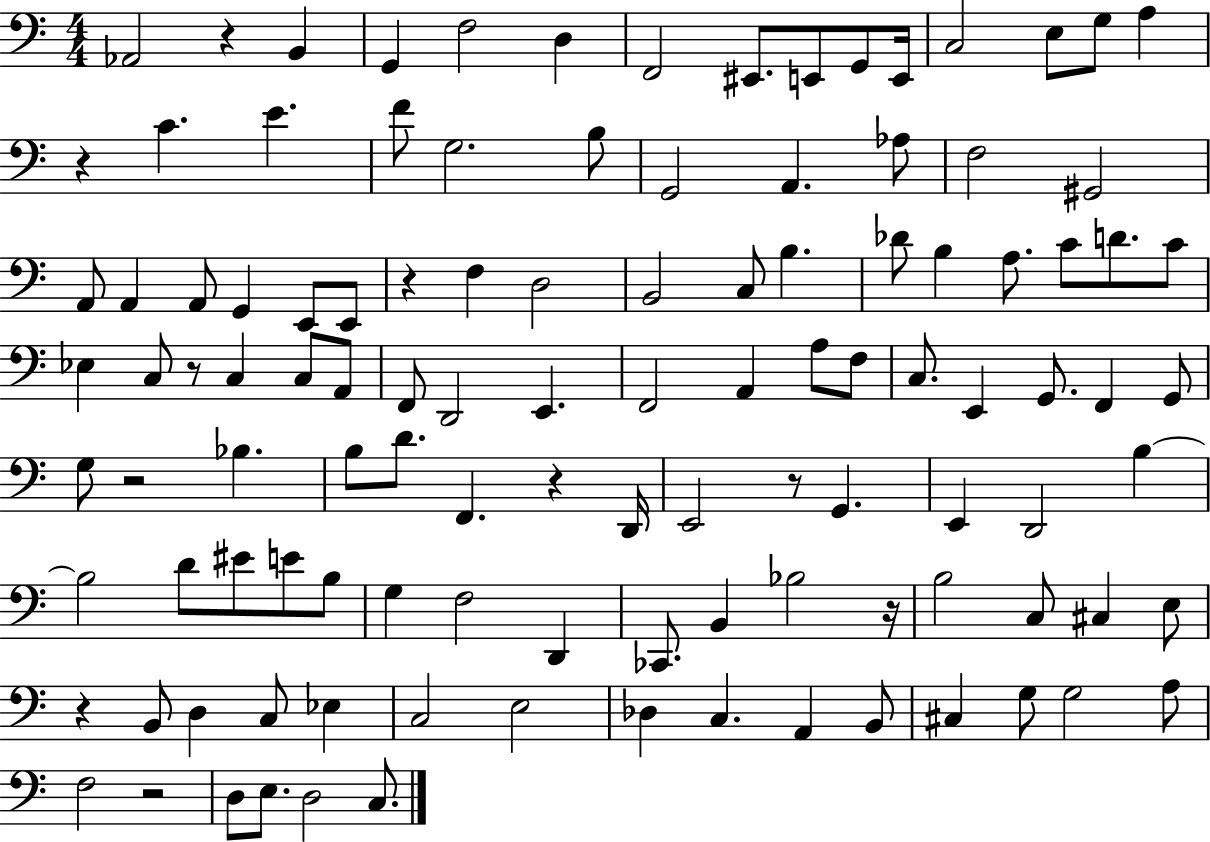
Ab2/h R/q B2/q G2/q F3/h D3/q F2/h E#2/e. E2/e G2/e E2/s C3/h E3/e G3/e A3/q R/q C4/q. E4/q. F4/e G3/h. B3/e G2/h A2/q. Ab3/e F3/h G#2/h A2/e A2/q A2/e G2/q E2/e E2/e R/q F3/q D3/h B2/h C3/e B3/q. Db4/e B3/q A3/e. C4/e D4/e. C4/e Eb3/q C3/e R/e C3/q C3/e A2/e F2/e D2/h E2/q. F2/h A2/q A3/e F3/e C3/e. E2/q G2/e. F2/q G2/e G3/e R/h Bb3/q. B3/e D4/e. F2/q. R/q D2/s E2/h R/e G2/q. E2/q D2/h B3/q B3/h D4/e E#4/e E4/e B3/e G3/q F3/h D2/q Cb2/e. B2/q Bb3/h R/s B3/h C3/e C#3/q E3/e R/q B2/e D3/q C3/e Eb3/q C3/h E3/h Db3/q C3/q. A2/q B2/e C#3/q G3/e G3/h A3/e F3/h R/h D3/e E3/e. D3/h C3/e.